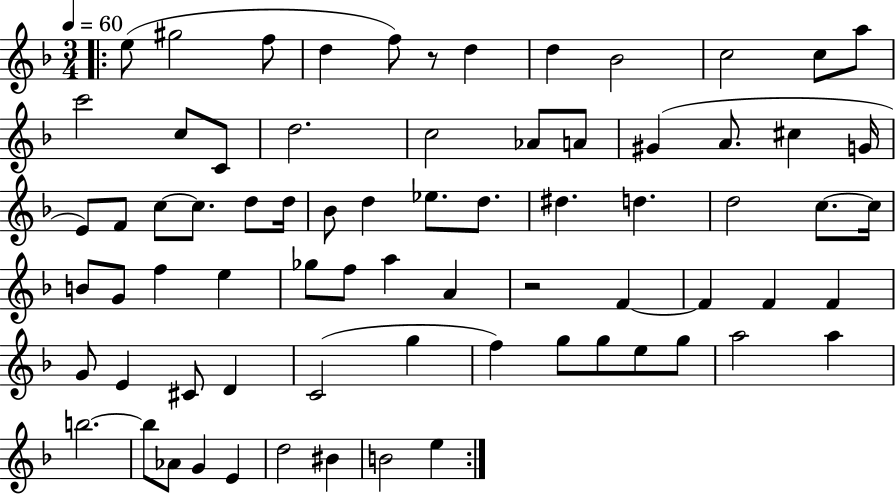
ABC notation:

X:1
T:
M:3/4
L:1/8
Q:1/4=60
K:F
|: (e ^g4 f | d2 f) z d2 | d2 B4 | c4 c a |
c'4 c C | d6 | c4 _A =A | (^G2 A3/2 ^c2 =G/2 |
E) F c- c3/2 d d/2 | B d2 _e3/2 d3/2 | ^d3 =d3 | d4 c3/2- c/2 |
=B G f2 e2 | _g f a2 A2 | z4 F2- | F2 F2 F2 |
G E2 ^C D2 | (C4 g2 | f2) g g e g | a4 a2 |
=b6- | =b _A G2 E2 | d4 ^B2 | =B4 e2 :|